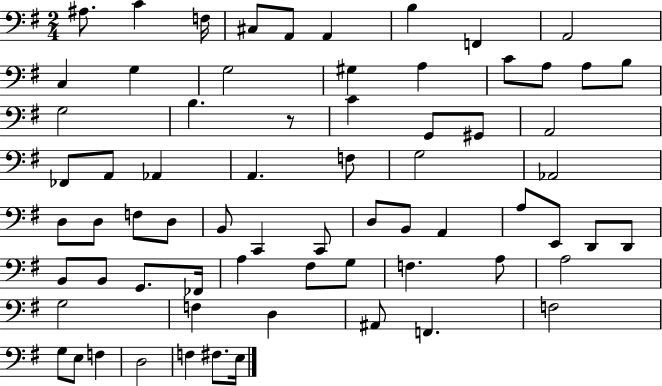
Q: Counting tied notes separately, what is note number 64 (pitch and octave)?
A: F3